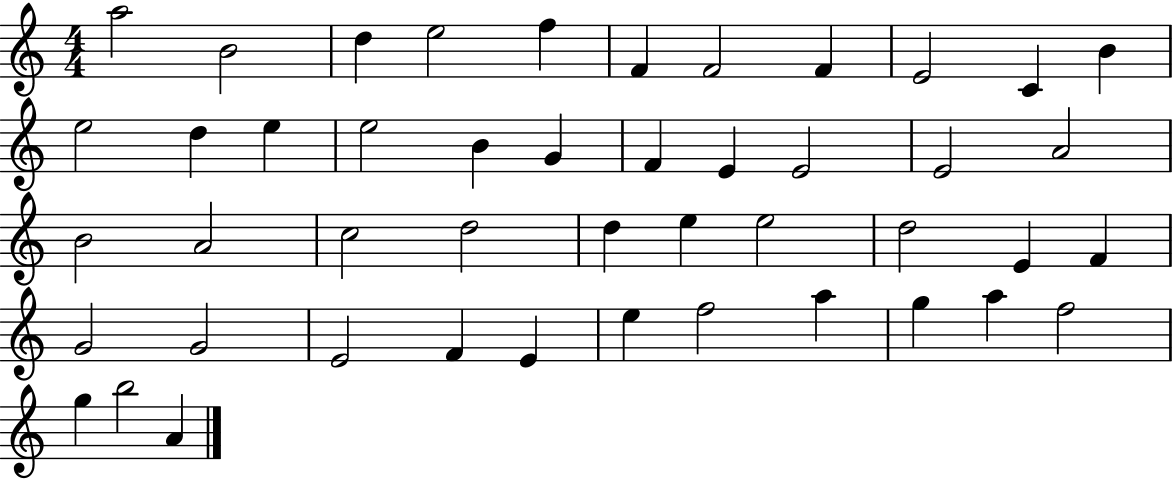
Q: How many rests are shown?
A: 0